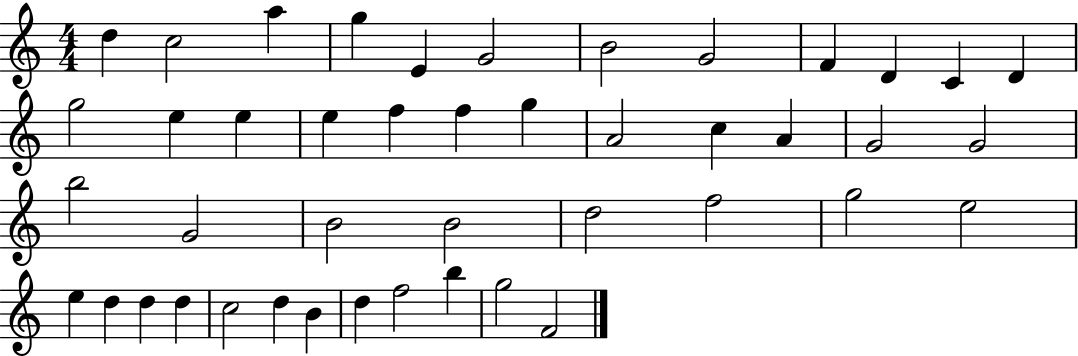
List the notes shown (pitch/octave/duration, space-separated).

D5/q C5/h A5/q G5/q E4/q G4/h B4/h G4/h F4/q D4/q C4/q D4/q G5/h E5/q E5/q E5/q F5/q F5/q G5/q A4/h C5/q A4/q G4/h G4/h B5/h G4/h B4/h B4/h D5/h F5/h G5/h E5/h E5/q D5/q D5/q D5/q C5/h D5/q B4/q D5/q F5/h B5/q G5/h F4/h